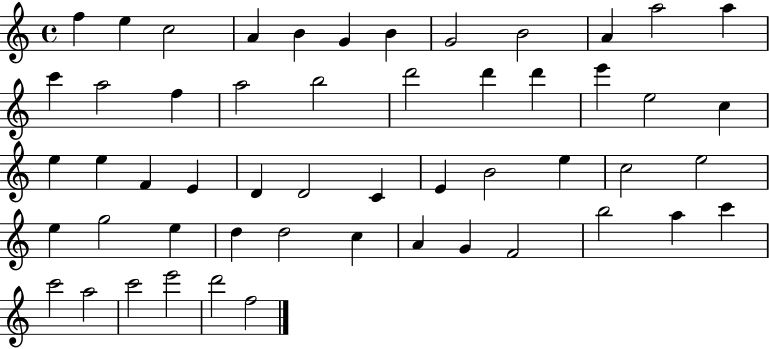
F5/q E5/q C5/h A4/q B4/q G4/q B4/q G4/h B4/h A4/q A5/h A5/q C6/q A5/h F5/q A5/h B5/h D6/h D6/q D6/q E6/q E5/h C5/q E5/q E5/q F4/q E4/q D4/q D4/h C4/q E4/q B4/h E5/q C5/h E5/h E5/q G5/h E5/q D5/q D5/h C5/q A4/q G4/q F4/h B5/h A5/q C6/q C6/h A5/h C6/h E6/h D6/h F5/h